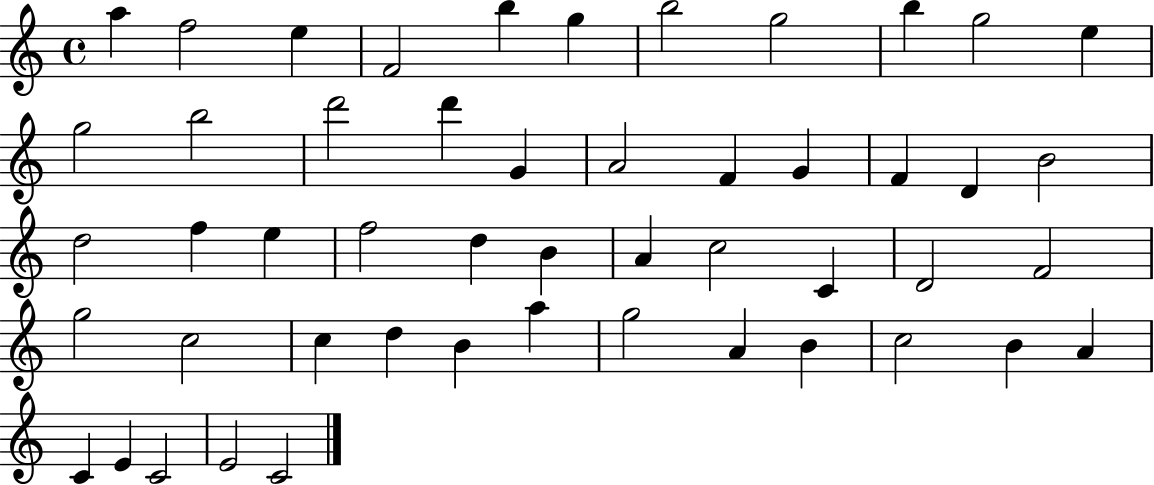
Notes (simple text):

A5/q F5/h E5/q F4/h B5/q G5/q B5/h G5/h B5/q G5/h E5/q G5/h B5/h D6/h D6/q G4/q A4/h F4/q G4/q F4/q D4/q B4/h D5/h F5/q E5/q F5/h D5/q B4/q A4/q C5/h C4/q D4/h F4/h G5/h C5/h C5/q D5/q B4/q A5/q G5/h A4/q B4/q C5/h B4/q A4/q C4/q E4/q C4/h E4/h C4/h